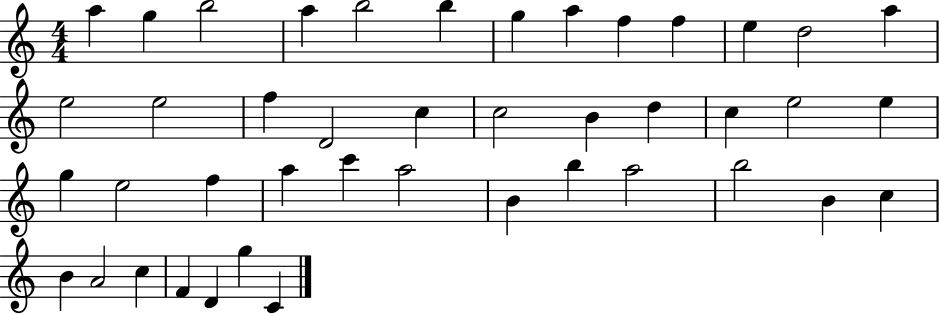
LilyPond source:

{
  \clef treble
  \numericTimeSignature
  \time 4/4
  \key c \major
  a''4 g''4 b''2 | a''4 b''2 b''4 | g''4 a''4 f''4 f''4 | e''4 d''2 a''4 | \break e''2 e''2 | f''4 d'2 c''4 | c''2 b'4 d''4 | c''4 e''2 e''4 | \break g''4 e''2 f''4 | a''4 c'''4 a''2 | b'4 b''4 a''2 | b''2 b'4 c''4 | \break b'4 a'2 c''4 | f'4 d'4 g''4 c'4 | \bar "|."
}